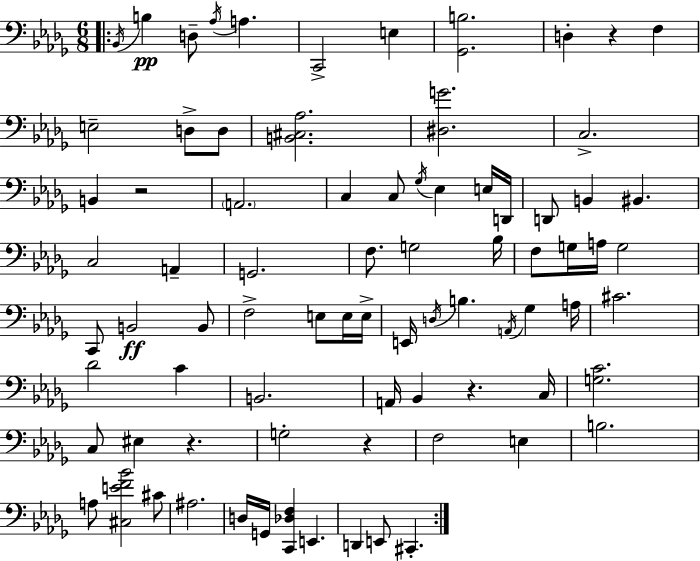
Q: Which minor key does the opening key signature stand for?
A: Bb minor